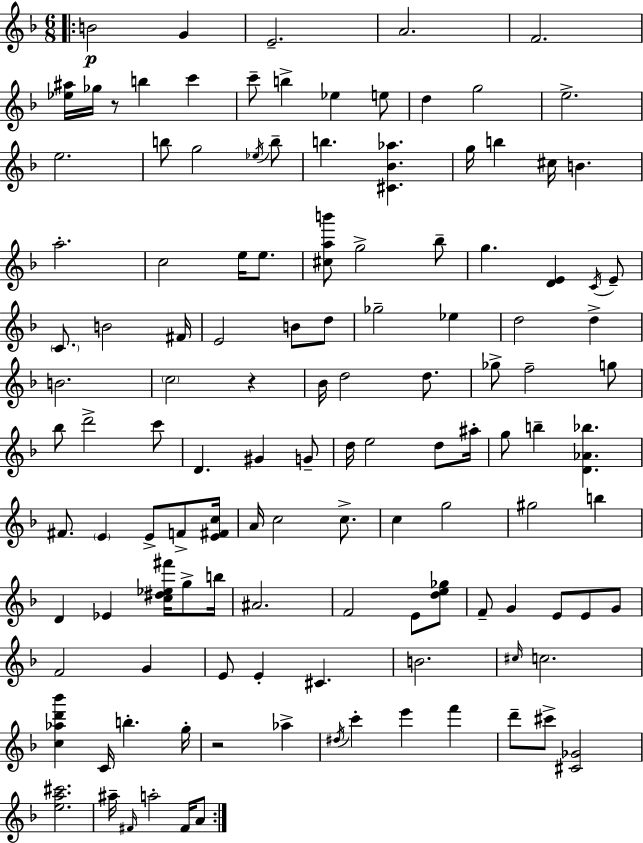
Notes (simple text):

B4/h G4/q E4/h. A4/h. F4/h. [Eb5,A#5]/s Gb5/s R/e B5/q C6/q C6/e B5/q Eb5/q E5/e D5/q G5/h E5/h. E5/h. B5/e G5/h {Eb5/s} B5/e B5/q. [C#4,Bb4,Ab5]/q. G5/s B5/q C#5/s B4/q. A5/h. C5/h E5/s E5/e. [C#5,A5,B6]/e G5/h Bb5/e G5/q. [D4,E4]/q {C4/s} E4/e C4/e. B4/h F#4/s E4/h B4/e D5/e Gb5/h Eb5/q D5/h D5/q B4/h. C5/h R/q Bb4/s D5/h D5/e. Gb5/e F5/h G5/e Bb5/e D6/h C6/e D4/q. G#4/q G4/e D5/s E5/h D5/e A#5/s G5/e B5/q [D4,Ab4,Bb5]/q. F#4/e. E4/q E4/e F4/e [E4,F#4,C5]/s A4/s C5/h C5/e. C5/q G5/h G#5/h B5/q D4/q Eb4/q [C5,D#5,Eb5,F#6]/s G5/e B5/s A#4/h. F4/h E4/e [D5,E5,Gb5]/e F4/e G4/q E4/e E4/e G4/e F4/h G4/q E4/e E4/q C#4/q. B4/h. {C#5/s} C5/h. [C5,Ab5,D6,Bb6]/q C4/s B5/q. G5/s R/h Ab5/q {D#5/s} C6/q E6/q F6/q D6/e C#6/e [C#4,Gb4]/h [E5,A5,C#6]/h. A#5/s {F#4/s} A5/h F#4/s A4/e